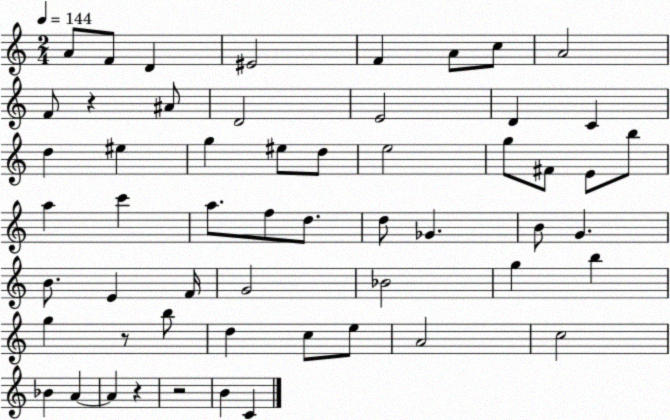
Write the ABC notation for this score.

X:1
T:
M:2/4
L:1/8
Q:1/4=144
K:C
A F D2 | ^E4 | F2 A c | A4 |
F z2 ^A | D4 | E4 | D2 C2 |
d2 ^e2 | g2 ^e d | e4 | g ^F E b |
a2 c'2 | a3/2 f d3/2 | d _G3 | B G3 |
B3/2 E2 F/2 | G4 | _B4 | g2 b2 |
g2 z b | d2 c e | A4 | c4 |
_B2 A2- | A2 z2 | z4 | B2 C2 |]